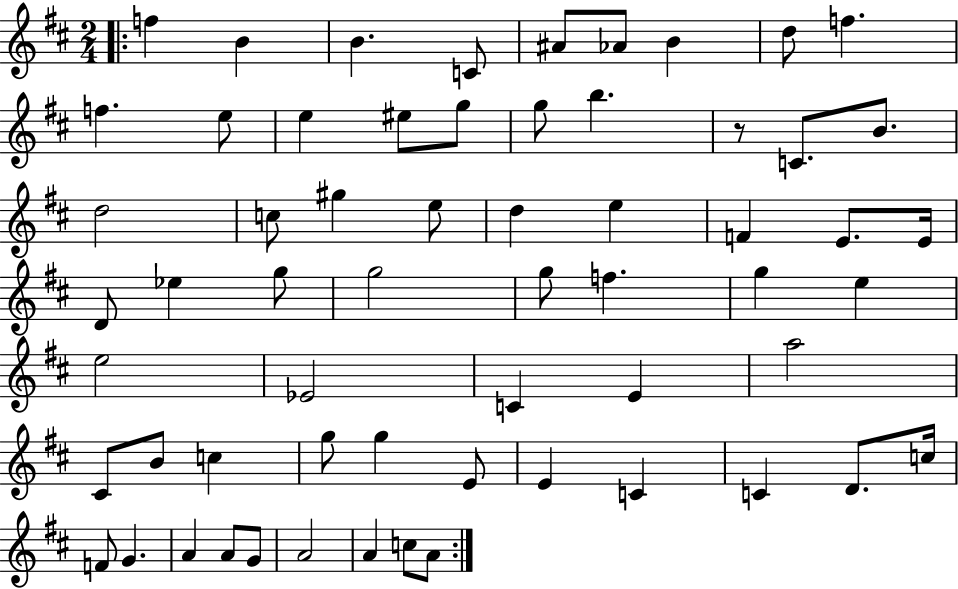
X:1
T:
M:2/4
L:1/8
K:D
|: =f2 B2 | B3 =C | ^A _A B2 | d =f3 |
=f3 e | e2 ^e g | g b3 | z =C3/2 B3/2 |
d4 | =c ^g2 e | d2 e2 | =F2 E3/2 E/2 |
D _e2 g | g4 | g =f3 | g2 e2 |
e4 | _E4 | =C2 E2 | a4 |
C B =c2 | g g2 E | E2 =C2 | =C2 D3/2 =c/2 |
=F G3 | A2 A G | A4 | A2 =c A :|